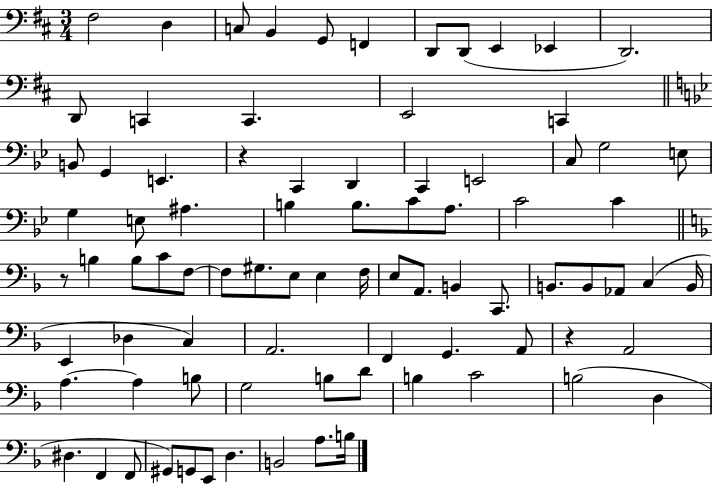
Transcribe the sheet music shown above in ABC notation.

X:1
T:
M:3/4
L:1/8
K:D clef=bass
F,4 D,2 | =C, B,,2 G,, =F,,2 | D,, (D,, E,,2 _E,,2 | D,,6) |
D,, =C,,2 =C,,3 | E,,4 =C,,2 ||
K:Bb clef=bass
=B,, G,,2 =E,,3 | z2 C,,2 D,,2 | C,,2 =E,,4 | C, G,4 =E, |
G,2 =E, ^A,3 | =B,2 =B,3/2 C A,3/2 | C4 C2 ||
K:F clef=bass
z =B,2 =B, C F,- | F, ^G,3/2 E, E,2 F,/2 | E, A,,3/2 =B,,2 C,,3/2 | =B,,3/2 =B,, _A,, (C,2 =B,,/2 |
E,,2 _D,2 C,2) | A,,6 | F,,2 G,,3 A,, | z2 A,,4 |
A,3- A,2 =B, | G,4 =B, D | =B,2 C4 | (=B,4 D,2 |
^D,3 F,,2 F,, | ^G,,) =G,, E,, D,3 | =B,,4 A,3/2 =B,/2 |]